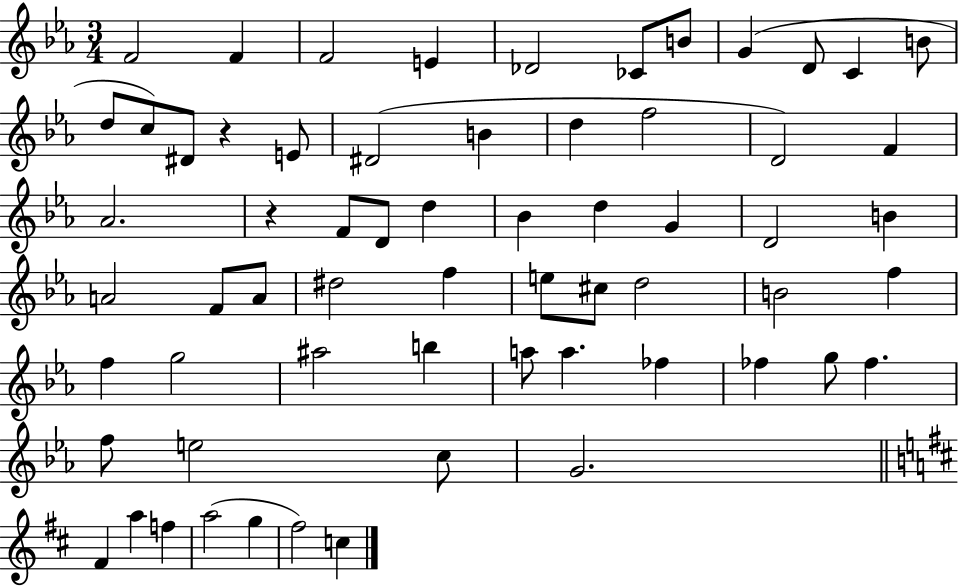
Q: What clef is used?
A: treble